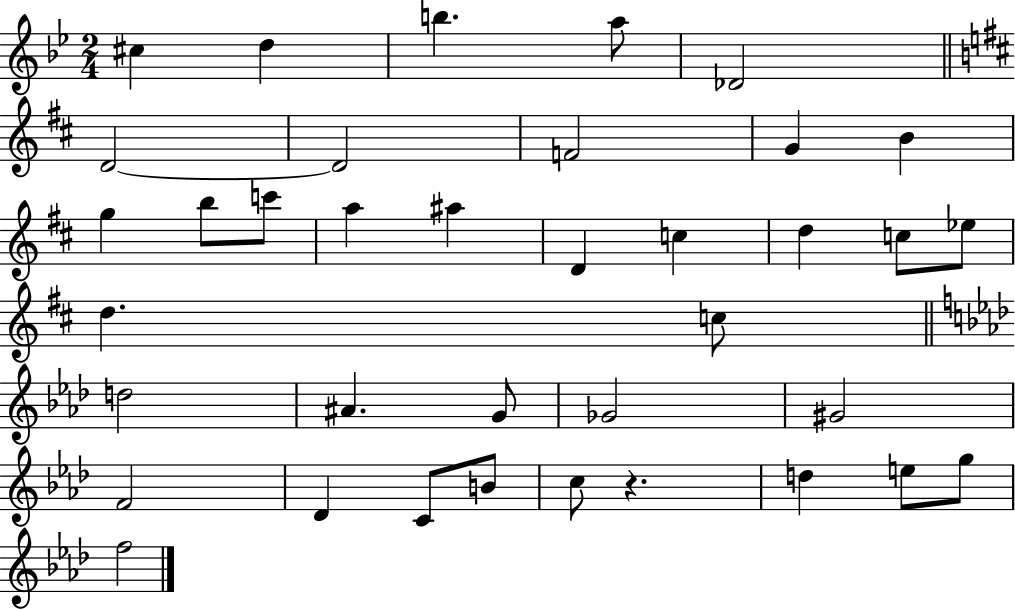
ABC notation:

X:1
T:
M:2/4
L:1/8
K:Bb
^c2 d2 | =b3 a | _D4 ||
K:D
D4- | D4 | =F4 | G2 B2 |
g2 b =c' | a2 ^a2 | D2 =c2 | d2 =c _e |
d3 =c ||
K:Ab
=d4 | ^A3 G | _G4 | ^G4 |
F4 | D2 C =B | c z3 | =d2 =e g |
f4 |]